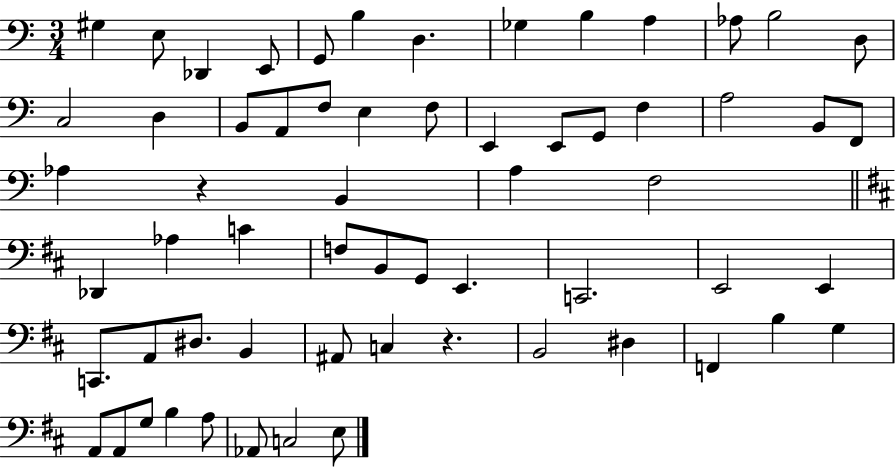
G#3/q E3/e Db2/q E2/e G2/e B3/q D3/q. Gb3/q B3/q A3/q Ab3/e B3/h D3/e C3/h D3/q B2/e A2/e F3/e E3/q F3/e E2/q E2/e G2/e F3/q A3/h B2/e F2/e Ab3/q R/q B2/q A3/q F3/h Db2/q Ab3/q C4/q F3/e B2/e G2/e E2/q. C2/h. E2/h E2/q C2/e. A2/e D#3/e. B2/q A#2/e C3/q R/q. B2/h D#3/q F2/q B3/q G3/q A2/e A2/e G3/e B3/q A3/e Ab2/e C3/h E3/e